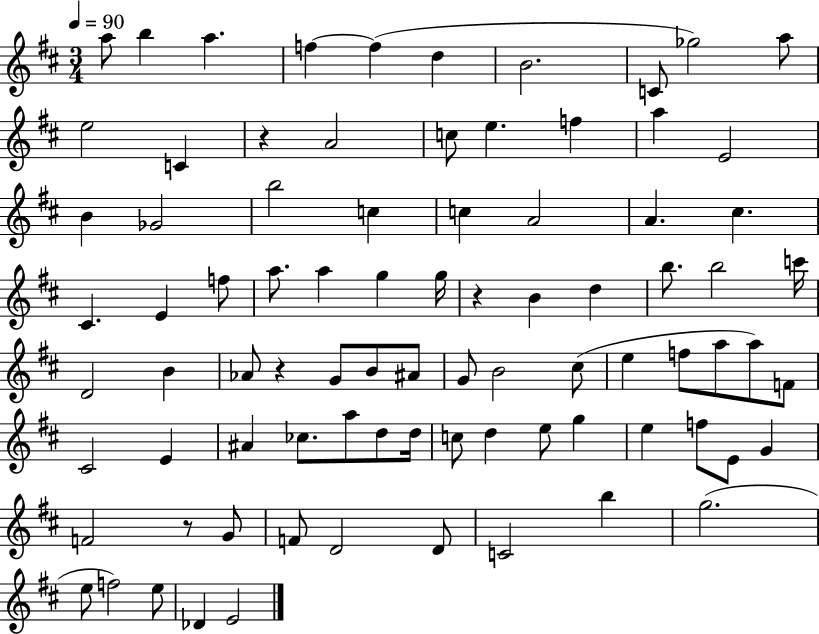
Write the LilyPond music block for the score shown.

{
  \clef treble
  \numericTimeSignature
  \time 3/4
  \key d \major
  \tempo 4 = 90
  a''8 b''4 a''4. | f''4~ f''4( d''4 | b'2. | c'8 ges''2) a''8 | \break e''2 c'4 | r4 a'2 | c''8 e''4. f''4 | a''4 e'2 | \break b'4 ges'2 | b''2 c''4 | c''4 a'2 | a'4. cis''4. | \break cis'4. e'4 f''8 | a''8. a''4 g''4 g''16 | r4 b'4 d''4 | b''8. b''2 c'''16 | \break d'2 b'4 | aes'8 r4 g'8 b'8 ais'8 | g'8 b'2 cis''8( | e''4 f''8 a''8 a''8) f'8 | \break cis'2 e'4 | ais'4 ces''8. a''8 d''8 d''16 | c''8 d''4 e''8 g''4 | e''4 f''8 e'8 g'4 | \break f'2 r8 g'8 | f'8 d'2 d'8 | c'2 b''4 | g''2.( | \break e''8 f''2) e''8 | des'4 e'2 | \bar "|."
}